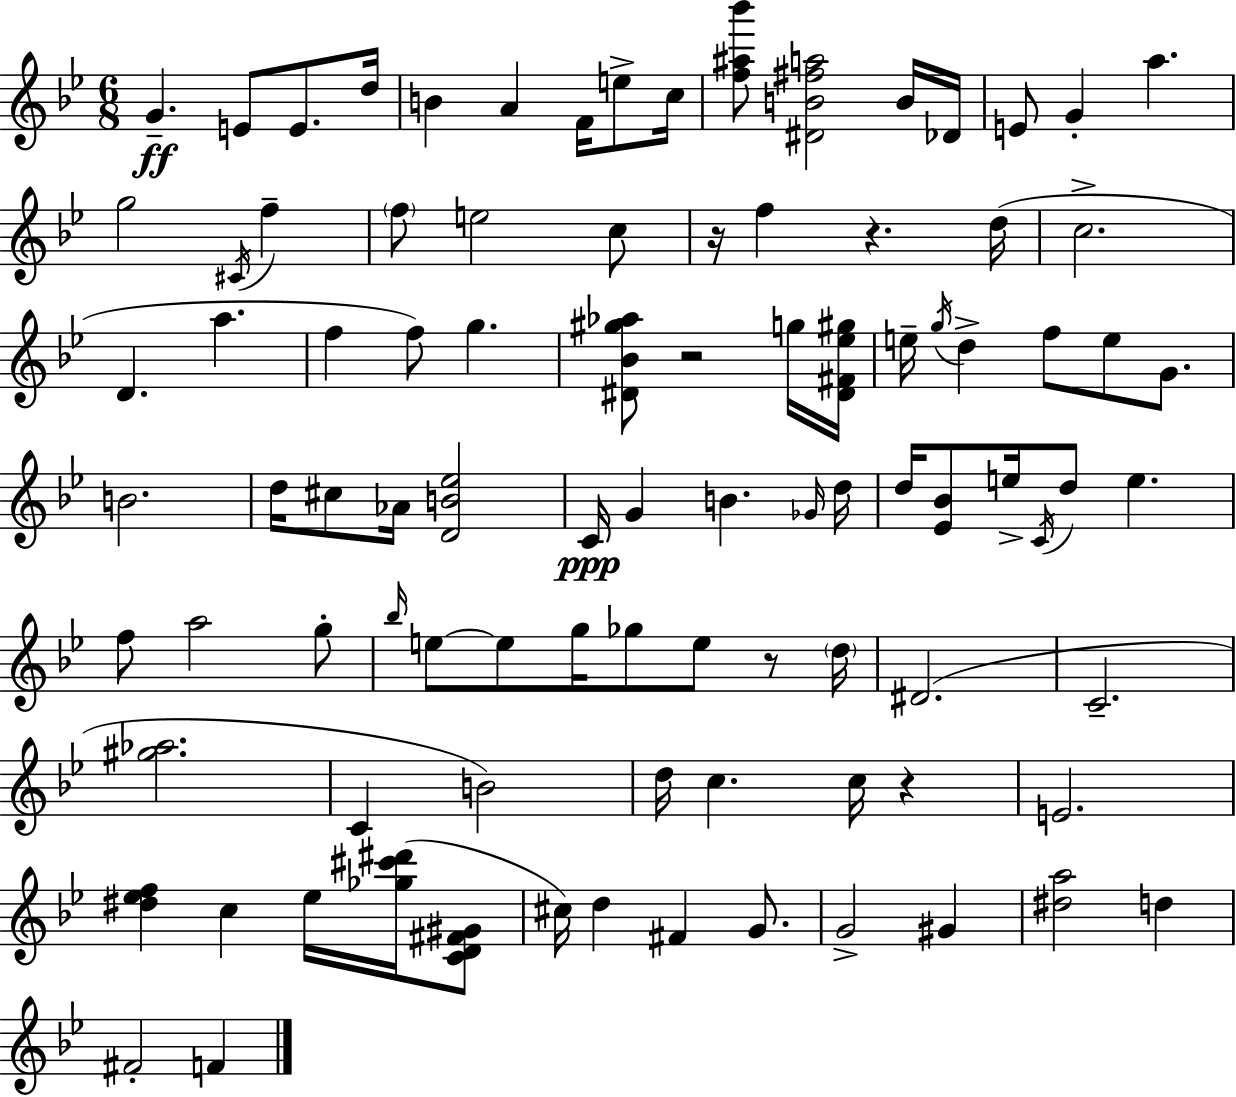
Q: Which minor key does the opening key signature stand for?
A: G minor